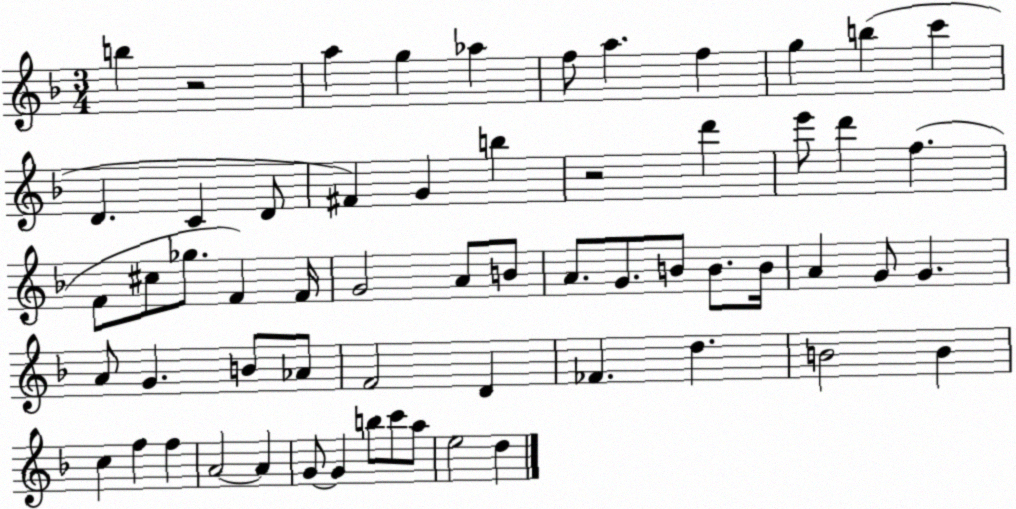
X:1
T:
M:3/4
L:1/8
K:F
=b2 z4 | a2 g2 _a2 | f a3 f2 | g2 (=b2 c'2 |
D3 C2 D | ^F2) G2 =b2 | z4 d'2 | e' d'2 (f3 |
F ^c _g3/2 F2) F/2 | G4 A =B | A3/2 G3/2 =B =B3/2 =B/2 | A2 G G3 |
A G3 =B _A | F4 D2 | _F3 d3 | =B4 =B2 |
c2 f2 f2 | A4- A2 | G- G2 =b c' a | e4 d2 |]